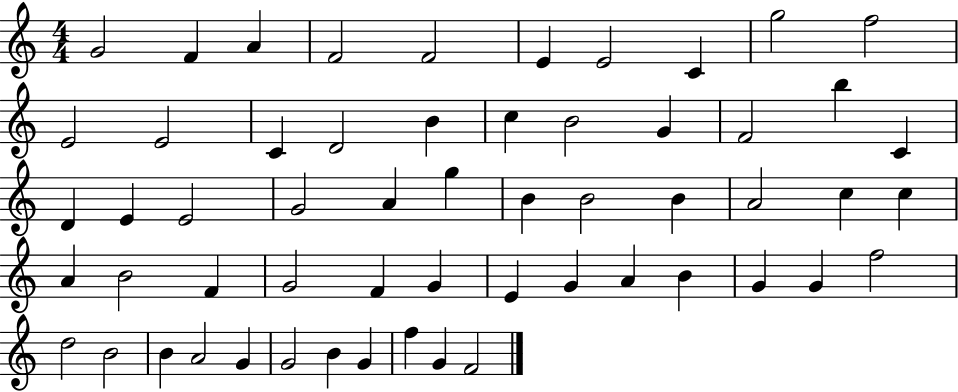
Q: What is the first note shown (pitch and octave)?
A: G4